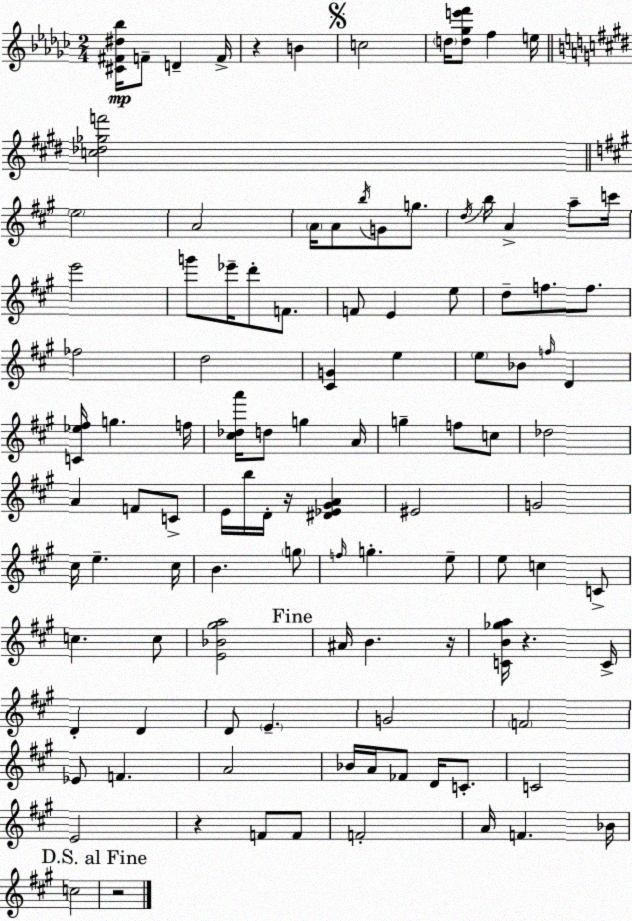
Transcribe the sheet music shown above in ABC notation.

X:1
T:
M:2/4
L:1/8
K:Ebm
!mp![^C^F^db]/2 !tenuto!=F !tenuto!=D2 !accent!=F/2 | z2 =B2 !segno!| =c4 | =d/2 [=dg=e'f'] f2 =e/2 ||
K:E
[=c_d_g=f']4 ||
K:A
e4 | A4 | A/2 A {/b/2} =G =g3/2 | {/d/2} b/2 !accent!A2 !tenuto!a =c'/2 |
e'4 | =g' !tenuto!_e'/2 .d' =F3/2 | =F E2 e | !tenuto!d =f3/2 =f3/2 |
_f4 | d4 | [C=G]2 e2 | e _B {=f/2} D2 |
[=C_ef]/2 =g3 =f/2 | [c_da']/2 =d =g2 A/2 | !tenuto!=g2 =f =c | _d4 |
A2 =F !accent!=C | E/2 b/2 .D/2 z/2 [^D_EGA]2 | ^E4 | =G4 |
c/2 !tenuto!e3 c/2 | B3 =g | {=f/2} .=g3 !tenuto!e | e =c2 !accent!=C |
=c3 =c | [E_Bga]4 "^Fine"| ^A/2 B3 z/2 | [=CB_ga]/2 z3 !accent!=C/2 |
.D2 D2 | D !tenuto!E3 | =G4 | =F4 |
_E =F3 | A4 | _B/2 A/2 _F D/2 .=C3/2 | =C4 |
E4 | z2 =F =F | .=F4 | A/2 =F3 _B/2 |
=c4 | z4 "^D.S. al Fine"|]